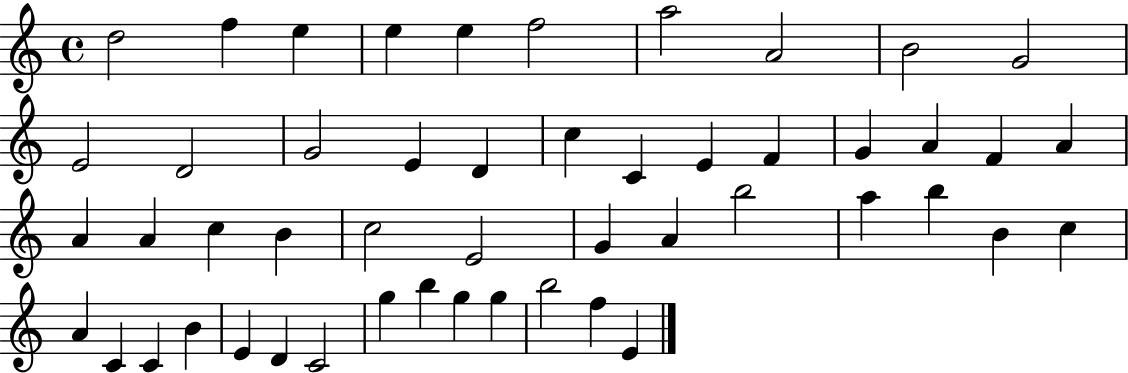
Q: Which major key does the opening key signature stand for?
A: C major